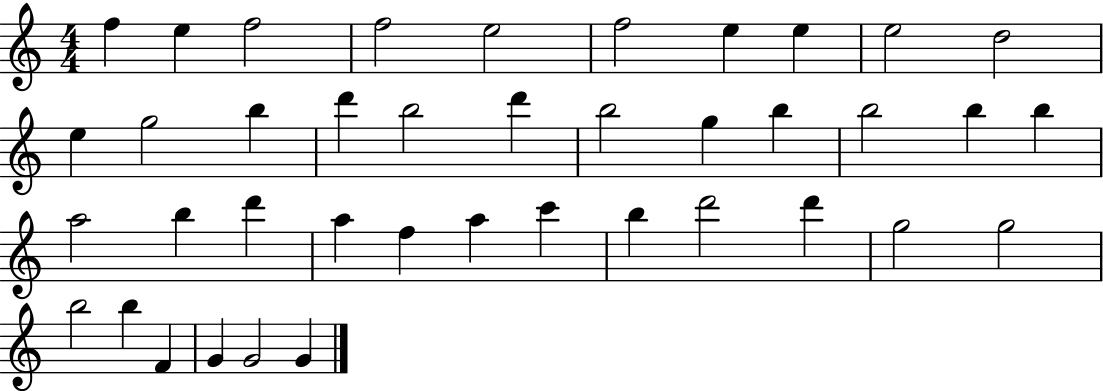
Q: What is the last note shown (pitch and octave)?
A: G4